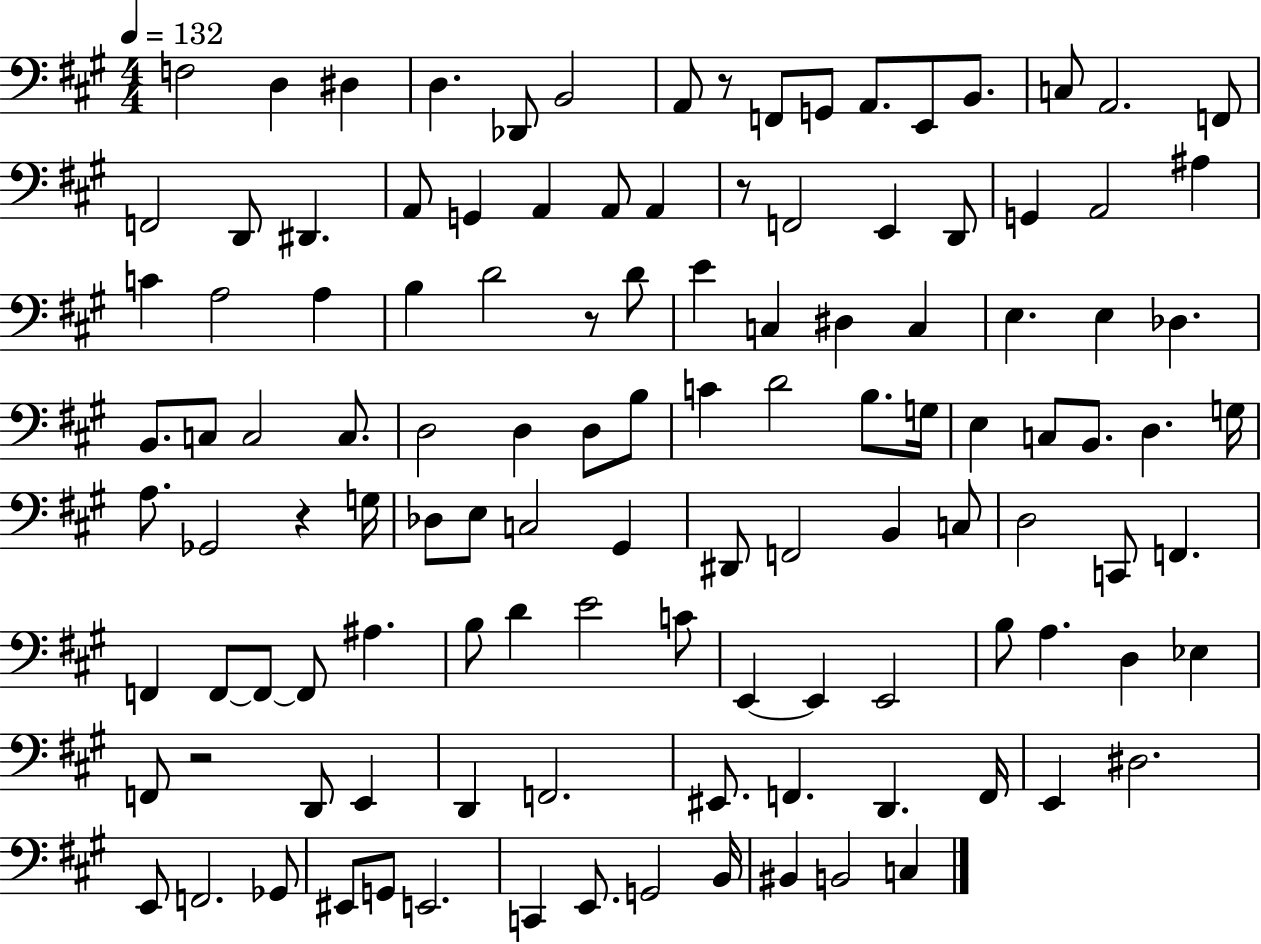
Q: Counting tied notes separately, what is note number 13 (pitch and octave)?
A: C3